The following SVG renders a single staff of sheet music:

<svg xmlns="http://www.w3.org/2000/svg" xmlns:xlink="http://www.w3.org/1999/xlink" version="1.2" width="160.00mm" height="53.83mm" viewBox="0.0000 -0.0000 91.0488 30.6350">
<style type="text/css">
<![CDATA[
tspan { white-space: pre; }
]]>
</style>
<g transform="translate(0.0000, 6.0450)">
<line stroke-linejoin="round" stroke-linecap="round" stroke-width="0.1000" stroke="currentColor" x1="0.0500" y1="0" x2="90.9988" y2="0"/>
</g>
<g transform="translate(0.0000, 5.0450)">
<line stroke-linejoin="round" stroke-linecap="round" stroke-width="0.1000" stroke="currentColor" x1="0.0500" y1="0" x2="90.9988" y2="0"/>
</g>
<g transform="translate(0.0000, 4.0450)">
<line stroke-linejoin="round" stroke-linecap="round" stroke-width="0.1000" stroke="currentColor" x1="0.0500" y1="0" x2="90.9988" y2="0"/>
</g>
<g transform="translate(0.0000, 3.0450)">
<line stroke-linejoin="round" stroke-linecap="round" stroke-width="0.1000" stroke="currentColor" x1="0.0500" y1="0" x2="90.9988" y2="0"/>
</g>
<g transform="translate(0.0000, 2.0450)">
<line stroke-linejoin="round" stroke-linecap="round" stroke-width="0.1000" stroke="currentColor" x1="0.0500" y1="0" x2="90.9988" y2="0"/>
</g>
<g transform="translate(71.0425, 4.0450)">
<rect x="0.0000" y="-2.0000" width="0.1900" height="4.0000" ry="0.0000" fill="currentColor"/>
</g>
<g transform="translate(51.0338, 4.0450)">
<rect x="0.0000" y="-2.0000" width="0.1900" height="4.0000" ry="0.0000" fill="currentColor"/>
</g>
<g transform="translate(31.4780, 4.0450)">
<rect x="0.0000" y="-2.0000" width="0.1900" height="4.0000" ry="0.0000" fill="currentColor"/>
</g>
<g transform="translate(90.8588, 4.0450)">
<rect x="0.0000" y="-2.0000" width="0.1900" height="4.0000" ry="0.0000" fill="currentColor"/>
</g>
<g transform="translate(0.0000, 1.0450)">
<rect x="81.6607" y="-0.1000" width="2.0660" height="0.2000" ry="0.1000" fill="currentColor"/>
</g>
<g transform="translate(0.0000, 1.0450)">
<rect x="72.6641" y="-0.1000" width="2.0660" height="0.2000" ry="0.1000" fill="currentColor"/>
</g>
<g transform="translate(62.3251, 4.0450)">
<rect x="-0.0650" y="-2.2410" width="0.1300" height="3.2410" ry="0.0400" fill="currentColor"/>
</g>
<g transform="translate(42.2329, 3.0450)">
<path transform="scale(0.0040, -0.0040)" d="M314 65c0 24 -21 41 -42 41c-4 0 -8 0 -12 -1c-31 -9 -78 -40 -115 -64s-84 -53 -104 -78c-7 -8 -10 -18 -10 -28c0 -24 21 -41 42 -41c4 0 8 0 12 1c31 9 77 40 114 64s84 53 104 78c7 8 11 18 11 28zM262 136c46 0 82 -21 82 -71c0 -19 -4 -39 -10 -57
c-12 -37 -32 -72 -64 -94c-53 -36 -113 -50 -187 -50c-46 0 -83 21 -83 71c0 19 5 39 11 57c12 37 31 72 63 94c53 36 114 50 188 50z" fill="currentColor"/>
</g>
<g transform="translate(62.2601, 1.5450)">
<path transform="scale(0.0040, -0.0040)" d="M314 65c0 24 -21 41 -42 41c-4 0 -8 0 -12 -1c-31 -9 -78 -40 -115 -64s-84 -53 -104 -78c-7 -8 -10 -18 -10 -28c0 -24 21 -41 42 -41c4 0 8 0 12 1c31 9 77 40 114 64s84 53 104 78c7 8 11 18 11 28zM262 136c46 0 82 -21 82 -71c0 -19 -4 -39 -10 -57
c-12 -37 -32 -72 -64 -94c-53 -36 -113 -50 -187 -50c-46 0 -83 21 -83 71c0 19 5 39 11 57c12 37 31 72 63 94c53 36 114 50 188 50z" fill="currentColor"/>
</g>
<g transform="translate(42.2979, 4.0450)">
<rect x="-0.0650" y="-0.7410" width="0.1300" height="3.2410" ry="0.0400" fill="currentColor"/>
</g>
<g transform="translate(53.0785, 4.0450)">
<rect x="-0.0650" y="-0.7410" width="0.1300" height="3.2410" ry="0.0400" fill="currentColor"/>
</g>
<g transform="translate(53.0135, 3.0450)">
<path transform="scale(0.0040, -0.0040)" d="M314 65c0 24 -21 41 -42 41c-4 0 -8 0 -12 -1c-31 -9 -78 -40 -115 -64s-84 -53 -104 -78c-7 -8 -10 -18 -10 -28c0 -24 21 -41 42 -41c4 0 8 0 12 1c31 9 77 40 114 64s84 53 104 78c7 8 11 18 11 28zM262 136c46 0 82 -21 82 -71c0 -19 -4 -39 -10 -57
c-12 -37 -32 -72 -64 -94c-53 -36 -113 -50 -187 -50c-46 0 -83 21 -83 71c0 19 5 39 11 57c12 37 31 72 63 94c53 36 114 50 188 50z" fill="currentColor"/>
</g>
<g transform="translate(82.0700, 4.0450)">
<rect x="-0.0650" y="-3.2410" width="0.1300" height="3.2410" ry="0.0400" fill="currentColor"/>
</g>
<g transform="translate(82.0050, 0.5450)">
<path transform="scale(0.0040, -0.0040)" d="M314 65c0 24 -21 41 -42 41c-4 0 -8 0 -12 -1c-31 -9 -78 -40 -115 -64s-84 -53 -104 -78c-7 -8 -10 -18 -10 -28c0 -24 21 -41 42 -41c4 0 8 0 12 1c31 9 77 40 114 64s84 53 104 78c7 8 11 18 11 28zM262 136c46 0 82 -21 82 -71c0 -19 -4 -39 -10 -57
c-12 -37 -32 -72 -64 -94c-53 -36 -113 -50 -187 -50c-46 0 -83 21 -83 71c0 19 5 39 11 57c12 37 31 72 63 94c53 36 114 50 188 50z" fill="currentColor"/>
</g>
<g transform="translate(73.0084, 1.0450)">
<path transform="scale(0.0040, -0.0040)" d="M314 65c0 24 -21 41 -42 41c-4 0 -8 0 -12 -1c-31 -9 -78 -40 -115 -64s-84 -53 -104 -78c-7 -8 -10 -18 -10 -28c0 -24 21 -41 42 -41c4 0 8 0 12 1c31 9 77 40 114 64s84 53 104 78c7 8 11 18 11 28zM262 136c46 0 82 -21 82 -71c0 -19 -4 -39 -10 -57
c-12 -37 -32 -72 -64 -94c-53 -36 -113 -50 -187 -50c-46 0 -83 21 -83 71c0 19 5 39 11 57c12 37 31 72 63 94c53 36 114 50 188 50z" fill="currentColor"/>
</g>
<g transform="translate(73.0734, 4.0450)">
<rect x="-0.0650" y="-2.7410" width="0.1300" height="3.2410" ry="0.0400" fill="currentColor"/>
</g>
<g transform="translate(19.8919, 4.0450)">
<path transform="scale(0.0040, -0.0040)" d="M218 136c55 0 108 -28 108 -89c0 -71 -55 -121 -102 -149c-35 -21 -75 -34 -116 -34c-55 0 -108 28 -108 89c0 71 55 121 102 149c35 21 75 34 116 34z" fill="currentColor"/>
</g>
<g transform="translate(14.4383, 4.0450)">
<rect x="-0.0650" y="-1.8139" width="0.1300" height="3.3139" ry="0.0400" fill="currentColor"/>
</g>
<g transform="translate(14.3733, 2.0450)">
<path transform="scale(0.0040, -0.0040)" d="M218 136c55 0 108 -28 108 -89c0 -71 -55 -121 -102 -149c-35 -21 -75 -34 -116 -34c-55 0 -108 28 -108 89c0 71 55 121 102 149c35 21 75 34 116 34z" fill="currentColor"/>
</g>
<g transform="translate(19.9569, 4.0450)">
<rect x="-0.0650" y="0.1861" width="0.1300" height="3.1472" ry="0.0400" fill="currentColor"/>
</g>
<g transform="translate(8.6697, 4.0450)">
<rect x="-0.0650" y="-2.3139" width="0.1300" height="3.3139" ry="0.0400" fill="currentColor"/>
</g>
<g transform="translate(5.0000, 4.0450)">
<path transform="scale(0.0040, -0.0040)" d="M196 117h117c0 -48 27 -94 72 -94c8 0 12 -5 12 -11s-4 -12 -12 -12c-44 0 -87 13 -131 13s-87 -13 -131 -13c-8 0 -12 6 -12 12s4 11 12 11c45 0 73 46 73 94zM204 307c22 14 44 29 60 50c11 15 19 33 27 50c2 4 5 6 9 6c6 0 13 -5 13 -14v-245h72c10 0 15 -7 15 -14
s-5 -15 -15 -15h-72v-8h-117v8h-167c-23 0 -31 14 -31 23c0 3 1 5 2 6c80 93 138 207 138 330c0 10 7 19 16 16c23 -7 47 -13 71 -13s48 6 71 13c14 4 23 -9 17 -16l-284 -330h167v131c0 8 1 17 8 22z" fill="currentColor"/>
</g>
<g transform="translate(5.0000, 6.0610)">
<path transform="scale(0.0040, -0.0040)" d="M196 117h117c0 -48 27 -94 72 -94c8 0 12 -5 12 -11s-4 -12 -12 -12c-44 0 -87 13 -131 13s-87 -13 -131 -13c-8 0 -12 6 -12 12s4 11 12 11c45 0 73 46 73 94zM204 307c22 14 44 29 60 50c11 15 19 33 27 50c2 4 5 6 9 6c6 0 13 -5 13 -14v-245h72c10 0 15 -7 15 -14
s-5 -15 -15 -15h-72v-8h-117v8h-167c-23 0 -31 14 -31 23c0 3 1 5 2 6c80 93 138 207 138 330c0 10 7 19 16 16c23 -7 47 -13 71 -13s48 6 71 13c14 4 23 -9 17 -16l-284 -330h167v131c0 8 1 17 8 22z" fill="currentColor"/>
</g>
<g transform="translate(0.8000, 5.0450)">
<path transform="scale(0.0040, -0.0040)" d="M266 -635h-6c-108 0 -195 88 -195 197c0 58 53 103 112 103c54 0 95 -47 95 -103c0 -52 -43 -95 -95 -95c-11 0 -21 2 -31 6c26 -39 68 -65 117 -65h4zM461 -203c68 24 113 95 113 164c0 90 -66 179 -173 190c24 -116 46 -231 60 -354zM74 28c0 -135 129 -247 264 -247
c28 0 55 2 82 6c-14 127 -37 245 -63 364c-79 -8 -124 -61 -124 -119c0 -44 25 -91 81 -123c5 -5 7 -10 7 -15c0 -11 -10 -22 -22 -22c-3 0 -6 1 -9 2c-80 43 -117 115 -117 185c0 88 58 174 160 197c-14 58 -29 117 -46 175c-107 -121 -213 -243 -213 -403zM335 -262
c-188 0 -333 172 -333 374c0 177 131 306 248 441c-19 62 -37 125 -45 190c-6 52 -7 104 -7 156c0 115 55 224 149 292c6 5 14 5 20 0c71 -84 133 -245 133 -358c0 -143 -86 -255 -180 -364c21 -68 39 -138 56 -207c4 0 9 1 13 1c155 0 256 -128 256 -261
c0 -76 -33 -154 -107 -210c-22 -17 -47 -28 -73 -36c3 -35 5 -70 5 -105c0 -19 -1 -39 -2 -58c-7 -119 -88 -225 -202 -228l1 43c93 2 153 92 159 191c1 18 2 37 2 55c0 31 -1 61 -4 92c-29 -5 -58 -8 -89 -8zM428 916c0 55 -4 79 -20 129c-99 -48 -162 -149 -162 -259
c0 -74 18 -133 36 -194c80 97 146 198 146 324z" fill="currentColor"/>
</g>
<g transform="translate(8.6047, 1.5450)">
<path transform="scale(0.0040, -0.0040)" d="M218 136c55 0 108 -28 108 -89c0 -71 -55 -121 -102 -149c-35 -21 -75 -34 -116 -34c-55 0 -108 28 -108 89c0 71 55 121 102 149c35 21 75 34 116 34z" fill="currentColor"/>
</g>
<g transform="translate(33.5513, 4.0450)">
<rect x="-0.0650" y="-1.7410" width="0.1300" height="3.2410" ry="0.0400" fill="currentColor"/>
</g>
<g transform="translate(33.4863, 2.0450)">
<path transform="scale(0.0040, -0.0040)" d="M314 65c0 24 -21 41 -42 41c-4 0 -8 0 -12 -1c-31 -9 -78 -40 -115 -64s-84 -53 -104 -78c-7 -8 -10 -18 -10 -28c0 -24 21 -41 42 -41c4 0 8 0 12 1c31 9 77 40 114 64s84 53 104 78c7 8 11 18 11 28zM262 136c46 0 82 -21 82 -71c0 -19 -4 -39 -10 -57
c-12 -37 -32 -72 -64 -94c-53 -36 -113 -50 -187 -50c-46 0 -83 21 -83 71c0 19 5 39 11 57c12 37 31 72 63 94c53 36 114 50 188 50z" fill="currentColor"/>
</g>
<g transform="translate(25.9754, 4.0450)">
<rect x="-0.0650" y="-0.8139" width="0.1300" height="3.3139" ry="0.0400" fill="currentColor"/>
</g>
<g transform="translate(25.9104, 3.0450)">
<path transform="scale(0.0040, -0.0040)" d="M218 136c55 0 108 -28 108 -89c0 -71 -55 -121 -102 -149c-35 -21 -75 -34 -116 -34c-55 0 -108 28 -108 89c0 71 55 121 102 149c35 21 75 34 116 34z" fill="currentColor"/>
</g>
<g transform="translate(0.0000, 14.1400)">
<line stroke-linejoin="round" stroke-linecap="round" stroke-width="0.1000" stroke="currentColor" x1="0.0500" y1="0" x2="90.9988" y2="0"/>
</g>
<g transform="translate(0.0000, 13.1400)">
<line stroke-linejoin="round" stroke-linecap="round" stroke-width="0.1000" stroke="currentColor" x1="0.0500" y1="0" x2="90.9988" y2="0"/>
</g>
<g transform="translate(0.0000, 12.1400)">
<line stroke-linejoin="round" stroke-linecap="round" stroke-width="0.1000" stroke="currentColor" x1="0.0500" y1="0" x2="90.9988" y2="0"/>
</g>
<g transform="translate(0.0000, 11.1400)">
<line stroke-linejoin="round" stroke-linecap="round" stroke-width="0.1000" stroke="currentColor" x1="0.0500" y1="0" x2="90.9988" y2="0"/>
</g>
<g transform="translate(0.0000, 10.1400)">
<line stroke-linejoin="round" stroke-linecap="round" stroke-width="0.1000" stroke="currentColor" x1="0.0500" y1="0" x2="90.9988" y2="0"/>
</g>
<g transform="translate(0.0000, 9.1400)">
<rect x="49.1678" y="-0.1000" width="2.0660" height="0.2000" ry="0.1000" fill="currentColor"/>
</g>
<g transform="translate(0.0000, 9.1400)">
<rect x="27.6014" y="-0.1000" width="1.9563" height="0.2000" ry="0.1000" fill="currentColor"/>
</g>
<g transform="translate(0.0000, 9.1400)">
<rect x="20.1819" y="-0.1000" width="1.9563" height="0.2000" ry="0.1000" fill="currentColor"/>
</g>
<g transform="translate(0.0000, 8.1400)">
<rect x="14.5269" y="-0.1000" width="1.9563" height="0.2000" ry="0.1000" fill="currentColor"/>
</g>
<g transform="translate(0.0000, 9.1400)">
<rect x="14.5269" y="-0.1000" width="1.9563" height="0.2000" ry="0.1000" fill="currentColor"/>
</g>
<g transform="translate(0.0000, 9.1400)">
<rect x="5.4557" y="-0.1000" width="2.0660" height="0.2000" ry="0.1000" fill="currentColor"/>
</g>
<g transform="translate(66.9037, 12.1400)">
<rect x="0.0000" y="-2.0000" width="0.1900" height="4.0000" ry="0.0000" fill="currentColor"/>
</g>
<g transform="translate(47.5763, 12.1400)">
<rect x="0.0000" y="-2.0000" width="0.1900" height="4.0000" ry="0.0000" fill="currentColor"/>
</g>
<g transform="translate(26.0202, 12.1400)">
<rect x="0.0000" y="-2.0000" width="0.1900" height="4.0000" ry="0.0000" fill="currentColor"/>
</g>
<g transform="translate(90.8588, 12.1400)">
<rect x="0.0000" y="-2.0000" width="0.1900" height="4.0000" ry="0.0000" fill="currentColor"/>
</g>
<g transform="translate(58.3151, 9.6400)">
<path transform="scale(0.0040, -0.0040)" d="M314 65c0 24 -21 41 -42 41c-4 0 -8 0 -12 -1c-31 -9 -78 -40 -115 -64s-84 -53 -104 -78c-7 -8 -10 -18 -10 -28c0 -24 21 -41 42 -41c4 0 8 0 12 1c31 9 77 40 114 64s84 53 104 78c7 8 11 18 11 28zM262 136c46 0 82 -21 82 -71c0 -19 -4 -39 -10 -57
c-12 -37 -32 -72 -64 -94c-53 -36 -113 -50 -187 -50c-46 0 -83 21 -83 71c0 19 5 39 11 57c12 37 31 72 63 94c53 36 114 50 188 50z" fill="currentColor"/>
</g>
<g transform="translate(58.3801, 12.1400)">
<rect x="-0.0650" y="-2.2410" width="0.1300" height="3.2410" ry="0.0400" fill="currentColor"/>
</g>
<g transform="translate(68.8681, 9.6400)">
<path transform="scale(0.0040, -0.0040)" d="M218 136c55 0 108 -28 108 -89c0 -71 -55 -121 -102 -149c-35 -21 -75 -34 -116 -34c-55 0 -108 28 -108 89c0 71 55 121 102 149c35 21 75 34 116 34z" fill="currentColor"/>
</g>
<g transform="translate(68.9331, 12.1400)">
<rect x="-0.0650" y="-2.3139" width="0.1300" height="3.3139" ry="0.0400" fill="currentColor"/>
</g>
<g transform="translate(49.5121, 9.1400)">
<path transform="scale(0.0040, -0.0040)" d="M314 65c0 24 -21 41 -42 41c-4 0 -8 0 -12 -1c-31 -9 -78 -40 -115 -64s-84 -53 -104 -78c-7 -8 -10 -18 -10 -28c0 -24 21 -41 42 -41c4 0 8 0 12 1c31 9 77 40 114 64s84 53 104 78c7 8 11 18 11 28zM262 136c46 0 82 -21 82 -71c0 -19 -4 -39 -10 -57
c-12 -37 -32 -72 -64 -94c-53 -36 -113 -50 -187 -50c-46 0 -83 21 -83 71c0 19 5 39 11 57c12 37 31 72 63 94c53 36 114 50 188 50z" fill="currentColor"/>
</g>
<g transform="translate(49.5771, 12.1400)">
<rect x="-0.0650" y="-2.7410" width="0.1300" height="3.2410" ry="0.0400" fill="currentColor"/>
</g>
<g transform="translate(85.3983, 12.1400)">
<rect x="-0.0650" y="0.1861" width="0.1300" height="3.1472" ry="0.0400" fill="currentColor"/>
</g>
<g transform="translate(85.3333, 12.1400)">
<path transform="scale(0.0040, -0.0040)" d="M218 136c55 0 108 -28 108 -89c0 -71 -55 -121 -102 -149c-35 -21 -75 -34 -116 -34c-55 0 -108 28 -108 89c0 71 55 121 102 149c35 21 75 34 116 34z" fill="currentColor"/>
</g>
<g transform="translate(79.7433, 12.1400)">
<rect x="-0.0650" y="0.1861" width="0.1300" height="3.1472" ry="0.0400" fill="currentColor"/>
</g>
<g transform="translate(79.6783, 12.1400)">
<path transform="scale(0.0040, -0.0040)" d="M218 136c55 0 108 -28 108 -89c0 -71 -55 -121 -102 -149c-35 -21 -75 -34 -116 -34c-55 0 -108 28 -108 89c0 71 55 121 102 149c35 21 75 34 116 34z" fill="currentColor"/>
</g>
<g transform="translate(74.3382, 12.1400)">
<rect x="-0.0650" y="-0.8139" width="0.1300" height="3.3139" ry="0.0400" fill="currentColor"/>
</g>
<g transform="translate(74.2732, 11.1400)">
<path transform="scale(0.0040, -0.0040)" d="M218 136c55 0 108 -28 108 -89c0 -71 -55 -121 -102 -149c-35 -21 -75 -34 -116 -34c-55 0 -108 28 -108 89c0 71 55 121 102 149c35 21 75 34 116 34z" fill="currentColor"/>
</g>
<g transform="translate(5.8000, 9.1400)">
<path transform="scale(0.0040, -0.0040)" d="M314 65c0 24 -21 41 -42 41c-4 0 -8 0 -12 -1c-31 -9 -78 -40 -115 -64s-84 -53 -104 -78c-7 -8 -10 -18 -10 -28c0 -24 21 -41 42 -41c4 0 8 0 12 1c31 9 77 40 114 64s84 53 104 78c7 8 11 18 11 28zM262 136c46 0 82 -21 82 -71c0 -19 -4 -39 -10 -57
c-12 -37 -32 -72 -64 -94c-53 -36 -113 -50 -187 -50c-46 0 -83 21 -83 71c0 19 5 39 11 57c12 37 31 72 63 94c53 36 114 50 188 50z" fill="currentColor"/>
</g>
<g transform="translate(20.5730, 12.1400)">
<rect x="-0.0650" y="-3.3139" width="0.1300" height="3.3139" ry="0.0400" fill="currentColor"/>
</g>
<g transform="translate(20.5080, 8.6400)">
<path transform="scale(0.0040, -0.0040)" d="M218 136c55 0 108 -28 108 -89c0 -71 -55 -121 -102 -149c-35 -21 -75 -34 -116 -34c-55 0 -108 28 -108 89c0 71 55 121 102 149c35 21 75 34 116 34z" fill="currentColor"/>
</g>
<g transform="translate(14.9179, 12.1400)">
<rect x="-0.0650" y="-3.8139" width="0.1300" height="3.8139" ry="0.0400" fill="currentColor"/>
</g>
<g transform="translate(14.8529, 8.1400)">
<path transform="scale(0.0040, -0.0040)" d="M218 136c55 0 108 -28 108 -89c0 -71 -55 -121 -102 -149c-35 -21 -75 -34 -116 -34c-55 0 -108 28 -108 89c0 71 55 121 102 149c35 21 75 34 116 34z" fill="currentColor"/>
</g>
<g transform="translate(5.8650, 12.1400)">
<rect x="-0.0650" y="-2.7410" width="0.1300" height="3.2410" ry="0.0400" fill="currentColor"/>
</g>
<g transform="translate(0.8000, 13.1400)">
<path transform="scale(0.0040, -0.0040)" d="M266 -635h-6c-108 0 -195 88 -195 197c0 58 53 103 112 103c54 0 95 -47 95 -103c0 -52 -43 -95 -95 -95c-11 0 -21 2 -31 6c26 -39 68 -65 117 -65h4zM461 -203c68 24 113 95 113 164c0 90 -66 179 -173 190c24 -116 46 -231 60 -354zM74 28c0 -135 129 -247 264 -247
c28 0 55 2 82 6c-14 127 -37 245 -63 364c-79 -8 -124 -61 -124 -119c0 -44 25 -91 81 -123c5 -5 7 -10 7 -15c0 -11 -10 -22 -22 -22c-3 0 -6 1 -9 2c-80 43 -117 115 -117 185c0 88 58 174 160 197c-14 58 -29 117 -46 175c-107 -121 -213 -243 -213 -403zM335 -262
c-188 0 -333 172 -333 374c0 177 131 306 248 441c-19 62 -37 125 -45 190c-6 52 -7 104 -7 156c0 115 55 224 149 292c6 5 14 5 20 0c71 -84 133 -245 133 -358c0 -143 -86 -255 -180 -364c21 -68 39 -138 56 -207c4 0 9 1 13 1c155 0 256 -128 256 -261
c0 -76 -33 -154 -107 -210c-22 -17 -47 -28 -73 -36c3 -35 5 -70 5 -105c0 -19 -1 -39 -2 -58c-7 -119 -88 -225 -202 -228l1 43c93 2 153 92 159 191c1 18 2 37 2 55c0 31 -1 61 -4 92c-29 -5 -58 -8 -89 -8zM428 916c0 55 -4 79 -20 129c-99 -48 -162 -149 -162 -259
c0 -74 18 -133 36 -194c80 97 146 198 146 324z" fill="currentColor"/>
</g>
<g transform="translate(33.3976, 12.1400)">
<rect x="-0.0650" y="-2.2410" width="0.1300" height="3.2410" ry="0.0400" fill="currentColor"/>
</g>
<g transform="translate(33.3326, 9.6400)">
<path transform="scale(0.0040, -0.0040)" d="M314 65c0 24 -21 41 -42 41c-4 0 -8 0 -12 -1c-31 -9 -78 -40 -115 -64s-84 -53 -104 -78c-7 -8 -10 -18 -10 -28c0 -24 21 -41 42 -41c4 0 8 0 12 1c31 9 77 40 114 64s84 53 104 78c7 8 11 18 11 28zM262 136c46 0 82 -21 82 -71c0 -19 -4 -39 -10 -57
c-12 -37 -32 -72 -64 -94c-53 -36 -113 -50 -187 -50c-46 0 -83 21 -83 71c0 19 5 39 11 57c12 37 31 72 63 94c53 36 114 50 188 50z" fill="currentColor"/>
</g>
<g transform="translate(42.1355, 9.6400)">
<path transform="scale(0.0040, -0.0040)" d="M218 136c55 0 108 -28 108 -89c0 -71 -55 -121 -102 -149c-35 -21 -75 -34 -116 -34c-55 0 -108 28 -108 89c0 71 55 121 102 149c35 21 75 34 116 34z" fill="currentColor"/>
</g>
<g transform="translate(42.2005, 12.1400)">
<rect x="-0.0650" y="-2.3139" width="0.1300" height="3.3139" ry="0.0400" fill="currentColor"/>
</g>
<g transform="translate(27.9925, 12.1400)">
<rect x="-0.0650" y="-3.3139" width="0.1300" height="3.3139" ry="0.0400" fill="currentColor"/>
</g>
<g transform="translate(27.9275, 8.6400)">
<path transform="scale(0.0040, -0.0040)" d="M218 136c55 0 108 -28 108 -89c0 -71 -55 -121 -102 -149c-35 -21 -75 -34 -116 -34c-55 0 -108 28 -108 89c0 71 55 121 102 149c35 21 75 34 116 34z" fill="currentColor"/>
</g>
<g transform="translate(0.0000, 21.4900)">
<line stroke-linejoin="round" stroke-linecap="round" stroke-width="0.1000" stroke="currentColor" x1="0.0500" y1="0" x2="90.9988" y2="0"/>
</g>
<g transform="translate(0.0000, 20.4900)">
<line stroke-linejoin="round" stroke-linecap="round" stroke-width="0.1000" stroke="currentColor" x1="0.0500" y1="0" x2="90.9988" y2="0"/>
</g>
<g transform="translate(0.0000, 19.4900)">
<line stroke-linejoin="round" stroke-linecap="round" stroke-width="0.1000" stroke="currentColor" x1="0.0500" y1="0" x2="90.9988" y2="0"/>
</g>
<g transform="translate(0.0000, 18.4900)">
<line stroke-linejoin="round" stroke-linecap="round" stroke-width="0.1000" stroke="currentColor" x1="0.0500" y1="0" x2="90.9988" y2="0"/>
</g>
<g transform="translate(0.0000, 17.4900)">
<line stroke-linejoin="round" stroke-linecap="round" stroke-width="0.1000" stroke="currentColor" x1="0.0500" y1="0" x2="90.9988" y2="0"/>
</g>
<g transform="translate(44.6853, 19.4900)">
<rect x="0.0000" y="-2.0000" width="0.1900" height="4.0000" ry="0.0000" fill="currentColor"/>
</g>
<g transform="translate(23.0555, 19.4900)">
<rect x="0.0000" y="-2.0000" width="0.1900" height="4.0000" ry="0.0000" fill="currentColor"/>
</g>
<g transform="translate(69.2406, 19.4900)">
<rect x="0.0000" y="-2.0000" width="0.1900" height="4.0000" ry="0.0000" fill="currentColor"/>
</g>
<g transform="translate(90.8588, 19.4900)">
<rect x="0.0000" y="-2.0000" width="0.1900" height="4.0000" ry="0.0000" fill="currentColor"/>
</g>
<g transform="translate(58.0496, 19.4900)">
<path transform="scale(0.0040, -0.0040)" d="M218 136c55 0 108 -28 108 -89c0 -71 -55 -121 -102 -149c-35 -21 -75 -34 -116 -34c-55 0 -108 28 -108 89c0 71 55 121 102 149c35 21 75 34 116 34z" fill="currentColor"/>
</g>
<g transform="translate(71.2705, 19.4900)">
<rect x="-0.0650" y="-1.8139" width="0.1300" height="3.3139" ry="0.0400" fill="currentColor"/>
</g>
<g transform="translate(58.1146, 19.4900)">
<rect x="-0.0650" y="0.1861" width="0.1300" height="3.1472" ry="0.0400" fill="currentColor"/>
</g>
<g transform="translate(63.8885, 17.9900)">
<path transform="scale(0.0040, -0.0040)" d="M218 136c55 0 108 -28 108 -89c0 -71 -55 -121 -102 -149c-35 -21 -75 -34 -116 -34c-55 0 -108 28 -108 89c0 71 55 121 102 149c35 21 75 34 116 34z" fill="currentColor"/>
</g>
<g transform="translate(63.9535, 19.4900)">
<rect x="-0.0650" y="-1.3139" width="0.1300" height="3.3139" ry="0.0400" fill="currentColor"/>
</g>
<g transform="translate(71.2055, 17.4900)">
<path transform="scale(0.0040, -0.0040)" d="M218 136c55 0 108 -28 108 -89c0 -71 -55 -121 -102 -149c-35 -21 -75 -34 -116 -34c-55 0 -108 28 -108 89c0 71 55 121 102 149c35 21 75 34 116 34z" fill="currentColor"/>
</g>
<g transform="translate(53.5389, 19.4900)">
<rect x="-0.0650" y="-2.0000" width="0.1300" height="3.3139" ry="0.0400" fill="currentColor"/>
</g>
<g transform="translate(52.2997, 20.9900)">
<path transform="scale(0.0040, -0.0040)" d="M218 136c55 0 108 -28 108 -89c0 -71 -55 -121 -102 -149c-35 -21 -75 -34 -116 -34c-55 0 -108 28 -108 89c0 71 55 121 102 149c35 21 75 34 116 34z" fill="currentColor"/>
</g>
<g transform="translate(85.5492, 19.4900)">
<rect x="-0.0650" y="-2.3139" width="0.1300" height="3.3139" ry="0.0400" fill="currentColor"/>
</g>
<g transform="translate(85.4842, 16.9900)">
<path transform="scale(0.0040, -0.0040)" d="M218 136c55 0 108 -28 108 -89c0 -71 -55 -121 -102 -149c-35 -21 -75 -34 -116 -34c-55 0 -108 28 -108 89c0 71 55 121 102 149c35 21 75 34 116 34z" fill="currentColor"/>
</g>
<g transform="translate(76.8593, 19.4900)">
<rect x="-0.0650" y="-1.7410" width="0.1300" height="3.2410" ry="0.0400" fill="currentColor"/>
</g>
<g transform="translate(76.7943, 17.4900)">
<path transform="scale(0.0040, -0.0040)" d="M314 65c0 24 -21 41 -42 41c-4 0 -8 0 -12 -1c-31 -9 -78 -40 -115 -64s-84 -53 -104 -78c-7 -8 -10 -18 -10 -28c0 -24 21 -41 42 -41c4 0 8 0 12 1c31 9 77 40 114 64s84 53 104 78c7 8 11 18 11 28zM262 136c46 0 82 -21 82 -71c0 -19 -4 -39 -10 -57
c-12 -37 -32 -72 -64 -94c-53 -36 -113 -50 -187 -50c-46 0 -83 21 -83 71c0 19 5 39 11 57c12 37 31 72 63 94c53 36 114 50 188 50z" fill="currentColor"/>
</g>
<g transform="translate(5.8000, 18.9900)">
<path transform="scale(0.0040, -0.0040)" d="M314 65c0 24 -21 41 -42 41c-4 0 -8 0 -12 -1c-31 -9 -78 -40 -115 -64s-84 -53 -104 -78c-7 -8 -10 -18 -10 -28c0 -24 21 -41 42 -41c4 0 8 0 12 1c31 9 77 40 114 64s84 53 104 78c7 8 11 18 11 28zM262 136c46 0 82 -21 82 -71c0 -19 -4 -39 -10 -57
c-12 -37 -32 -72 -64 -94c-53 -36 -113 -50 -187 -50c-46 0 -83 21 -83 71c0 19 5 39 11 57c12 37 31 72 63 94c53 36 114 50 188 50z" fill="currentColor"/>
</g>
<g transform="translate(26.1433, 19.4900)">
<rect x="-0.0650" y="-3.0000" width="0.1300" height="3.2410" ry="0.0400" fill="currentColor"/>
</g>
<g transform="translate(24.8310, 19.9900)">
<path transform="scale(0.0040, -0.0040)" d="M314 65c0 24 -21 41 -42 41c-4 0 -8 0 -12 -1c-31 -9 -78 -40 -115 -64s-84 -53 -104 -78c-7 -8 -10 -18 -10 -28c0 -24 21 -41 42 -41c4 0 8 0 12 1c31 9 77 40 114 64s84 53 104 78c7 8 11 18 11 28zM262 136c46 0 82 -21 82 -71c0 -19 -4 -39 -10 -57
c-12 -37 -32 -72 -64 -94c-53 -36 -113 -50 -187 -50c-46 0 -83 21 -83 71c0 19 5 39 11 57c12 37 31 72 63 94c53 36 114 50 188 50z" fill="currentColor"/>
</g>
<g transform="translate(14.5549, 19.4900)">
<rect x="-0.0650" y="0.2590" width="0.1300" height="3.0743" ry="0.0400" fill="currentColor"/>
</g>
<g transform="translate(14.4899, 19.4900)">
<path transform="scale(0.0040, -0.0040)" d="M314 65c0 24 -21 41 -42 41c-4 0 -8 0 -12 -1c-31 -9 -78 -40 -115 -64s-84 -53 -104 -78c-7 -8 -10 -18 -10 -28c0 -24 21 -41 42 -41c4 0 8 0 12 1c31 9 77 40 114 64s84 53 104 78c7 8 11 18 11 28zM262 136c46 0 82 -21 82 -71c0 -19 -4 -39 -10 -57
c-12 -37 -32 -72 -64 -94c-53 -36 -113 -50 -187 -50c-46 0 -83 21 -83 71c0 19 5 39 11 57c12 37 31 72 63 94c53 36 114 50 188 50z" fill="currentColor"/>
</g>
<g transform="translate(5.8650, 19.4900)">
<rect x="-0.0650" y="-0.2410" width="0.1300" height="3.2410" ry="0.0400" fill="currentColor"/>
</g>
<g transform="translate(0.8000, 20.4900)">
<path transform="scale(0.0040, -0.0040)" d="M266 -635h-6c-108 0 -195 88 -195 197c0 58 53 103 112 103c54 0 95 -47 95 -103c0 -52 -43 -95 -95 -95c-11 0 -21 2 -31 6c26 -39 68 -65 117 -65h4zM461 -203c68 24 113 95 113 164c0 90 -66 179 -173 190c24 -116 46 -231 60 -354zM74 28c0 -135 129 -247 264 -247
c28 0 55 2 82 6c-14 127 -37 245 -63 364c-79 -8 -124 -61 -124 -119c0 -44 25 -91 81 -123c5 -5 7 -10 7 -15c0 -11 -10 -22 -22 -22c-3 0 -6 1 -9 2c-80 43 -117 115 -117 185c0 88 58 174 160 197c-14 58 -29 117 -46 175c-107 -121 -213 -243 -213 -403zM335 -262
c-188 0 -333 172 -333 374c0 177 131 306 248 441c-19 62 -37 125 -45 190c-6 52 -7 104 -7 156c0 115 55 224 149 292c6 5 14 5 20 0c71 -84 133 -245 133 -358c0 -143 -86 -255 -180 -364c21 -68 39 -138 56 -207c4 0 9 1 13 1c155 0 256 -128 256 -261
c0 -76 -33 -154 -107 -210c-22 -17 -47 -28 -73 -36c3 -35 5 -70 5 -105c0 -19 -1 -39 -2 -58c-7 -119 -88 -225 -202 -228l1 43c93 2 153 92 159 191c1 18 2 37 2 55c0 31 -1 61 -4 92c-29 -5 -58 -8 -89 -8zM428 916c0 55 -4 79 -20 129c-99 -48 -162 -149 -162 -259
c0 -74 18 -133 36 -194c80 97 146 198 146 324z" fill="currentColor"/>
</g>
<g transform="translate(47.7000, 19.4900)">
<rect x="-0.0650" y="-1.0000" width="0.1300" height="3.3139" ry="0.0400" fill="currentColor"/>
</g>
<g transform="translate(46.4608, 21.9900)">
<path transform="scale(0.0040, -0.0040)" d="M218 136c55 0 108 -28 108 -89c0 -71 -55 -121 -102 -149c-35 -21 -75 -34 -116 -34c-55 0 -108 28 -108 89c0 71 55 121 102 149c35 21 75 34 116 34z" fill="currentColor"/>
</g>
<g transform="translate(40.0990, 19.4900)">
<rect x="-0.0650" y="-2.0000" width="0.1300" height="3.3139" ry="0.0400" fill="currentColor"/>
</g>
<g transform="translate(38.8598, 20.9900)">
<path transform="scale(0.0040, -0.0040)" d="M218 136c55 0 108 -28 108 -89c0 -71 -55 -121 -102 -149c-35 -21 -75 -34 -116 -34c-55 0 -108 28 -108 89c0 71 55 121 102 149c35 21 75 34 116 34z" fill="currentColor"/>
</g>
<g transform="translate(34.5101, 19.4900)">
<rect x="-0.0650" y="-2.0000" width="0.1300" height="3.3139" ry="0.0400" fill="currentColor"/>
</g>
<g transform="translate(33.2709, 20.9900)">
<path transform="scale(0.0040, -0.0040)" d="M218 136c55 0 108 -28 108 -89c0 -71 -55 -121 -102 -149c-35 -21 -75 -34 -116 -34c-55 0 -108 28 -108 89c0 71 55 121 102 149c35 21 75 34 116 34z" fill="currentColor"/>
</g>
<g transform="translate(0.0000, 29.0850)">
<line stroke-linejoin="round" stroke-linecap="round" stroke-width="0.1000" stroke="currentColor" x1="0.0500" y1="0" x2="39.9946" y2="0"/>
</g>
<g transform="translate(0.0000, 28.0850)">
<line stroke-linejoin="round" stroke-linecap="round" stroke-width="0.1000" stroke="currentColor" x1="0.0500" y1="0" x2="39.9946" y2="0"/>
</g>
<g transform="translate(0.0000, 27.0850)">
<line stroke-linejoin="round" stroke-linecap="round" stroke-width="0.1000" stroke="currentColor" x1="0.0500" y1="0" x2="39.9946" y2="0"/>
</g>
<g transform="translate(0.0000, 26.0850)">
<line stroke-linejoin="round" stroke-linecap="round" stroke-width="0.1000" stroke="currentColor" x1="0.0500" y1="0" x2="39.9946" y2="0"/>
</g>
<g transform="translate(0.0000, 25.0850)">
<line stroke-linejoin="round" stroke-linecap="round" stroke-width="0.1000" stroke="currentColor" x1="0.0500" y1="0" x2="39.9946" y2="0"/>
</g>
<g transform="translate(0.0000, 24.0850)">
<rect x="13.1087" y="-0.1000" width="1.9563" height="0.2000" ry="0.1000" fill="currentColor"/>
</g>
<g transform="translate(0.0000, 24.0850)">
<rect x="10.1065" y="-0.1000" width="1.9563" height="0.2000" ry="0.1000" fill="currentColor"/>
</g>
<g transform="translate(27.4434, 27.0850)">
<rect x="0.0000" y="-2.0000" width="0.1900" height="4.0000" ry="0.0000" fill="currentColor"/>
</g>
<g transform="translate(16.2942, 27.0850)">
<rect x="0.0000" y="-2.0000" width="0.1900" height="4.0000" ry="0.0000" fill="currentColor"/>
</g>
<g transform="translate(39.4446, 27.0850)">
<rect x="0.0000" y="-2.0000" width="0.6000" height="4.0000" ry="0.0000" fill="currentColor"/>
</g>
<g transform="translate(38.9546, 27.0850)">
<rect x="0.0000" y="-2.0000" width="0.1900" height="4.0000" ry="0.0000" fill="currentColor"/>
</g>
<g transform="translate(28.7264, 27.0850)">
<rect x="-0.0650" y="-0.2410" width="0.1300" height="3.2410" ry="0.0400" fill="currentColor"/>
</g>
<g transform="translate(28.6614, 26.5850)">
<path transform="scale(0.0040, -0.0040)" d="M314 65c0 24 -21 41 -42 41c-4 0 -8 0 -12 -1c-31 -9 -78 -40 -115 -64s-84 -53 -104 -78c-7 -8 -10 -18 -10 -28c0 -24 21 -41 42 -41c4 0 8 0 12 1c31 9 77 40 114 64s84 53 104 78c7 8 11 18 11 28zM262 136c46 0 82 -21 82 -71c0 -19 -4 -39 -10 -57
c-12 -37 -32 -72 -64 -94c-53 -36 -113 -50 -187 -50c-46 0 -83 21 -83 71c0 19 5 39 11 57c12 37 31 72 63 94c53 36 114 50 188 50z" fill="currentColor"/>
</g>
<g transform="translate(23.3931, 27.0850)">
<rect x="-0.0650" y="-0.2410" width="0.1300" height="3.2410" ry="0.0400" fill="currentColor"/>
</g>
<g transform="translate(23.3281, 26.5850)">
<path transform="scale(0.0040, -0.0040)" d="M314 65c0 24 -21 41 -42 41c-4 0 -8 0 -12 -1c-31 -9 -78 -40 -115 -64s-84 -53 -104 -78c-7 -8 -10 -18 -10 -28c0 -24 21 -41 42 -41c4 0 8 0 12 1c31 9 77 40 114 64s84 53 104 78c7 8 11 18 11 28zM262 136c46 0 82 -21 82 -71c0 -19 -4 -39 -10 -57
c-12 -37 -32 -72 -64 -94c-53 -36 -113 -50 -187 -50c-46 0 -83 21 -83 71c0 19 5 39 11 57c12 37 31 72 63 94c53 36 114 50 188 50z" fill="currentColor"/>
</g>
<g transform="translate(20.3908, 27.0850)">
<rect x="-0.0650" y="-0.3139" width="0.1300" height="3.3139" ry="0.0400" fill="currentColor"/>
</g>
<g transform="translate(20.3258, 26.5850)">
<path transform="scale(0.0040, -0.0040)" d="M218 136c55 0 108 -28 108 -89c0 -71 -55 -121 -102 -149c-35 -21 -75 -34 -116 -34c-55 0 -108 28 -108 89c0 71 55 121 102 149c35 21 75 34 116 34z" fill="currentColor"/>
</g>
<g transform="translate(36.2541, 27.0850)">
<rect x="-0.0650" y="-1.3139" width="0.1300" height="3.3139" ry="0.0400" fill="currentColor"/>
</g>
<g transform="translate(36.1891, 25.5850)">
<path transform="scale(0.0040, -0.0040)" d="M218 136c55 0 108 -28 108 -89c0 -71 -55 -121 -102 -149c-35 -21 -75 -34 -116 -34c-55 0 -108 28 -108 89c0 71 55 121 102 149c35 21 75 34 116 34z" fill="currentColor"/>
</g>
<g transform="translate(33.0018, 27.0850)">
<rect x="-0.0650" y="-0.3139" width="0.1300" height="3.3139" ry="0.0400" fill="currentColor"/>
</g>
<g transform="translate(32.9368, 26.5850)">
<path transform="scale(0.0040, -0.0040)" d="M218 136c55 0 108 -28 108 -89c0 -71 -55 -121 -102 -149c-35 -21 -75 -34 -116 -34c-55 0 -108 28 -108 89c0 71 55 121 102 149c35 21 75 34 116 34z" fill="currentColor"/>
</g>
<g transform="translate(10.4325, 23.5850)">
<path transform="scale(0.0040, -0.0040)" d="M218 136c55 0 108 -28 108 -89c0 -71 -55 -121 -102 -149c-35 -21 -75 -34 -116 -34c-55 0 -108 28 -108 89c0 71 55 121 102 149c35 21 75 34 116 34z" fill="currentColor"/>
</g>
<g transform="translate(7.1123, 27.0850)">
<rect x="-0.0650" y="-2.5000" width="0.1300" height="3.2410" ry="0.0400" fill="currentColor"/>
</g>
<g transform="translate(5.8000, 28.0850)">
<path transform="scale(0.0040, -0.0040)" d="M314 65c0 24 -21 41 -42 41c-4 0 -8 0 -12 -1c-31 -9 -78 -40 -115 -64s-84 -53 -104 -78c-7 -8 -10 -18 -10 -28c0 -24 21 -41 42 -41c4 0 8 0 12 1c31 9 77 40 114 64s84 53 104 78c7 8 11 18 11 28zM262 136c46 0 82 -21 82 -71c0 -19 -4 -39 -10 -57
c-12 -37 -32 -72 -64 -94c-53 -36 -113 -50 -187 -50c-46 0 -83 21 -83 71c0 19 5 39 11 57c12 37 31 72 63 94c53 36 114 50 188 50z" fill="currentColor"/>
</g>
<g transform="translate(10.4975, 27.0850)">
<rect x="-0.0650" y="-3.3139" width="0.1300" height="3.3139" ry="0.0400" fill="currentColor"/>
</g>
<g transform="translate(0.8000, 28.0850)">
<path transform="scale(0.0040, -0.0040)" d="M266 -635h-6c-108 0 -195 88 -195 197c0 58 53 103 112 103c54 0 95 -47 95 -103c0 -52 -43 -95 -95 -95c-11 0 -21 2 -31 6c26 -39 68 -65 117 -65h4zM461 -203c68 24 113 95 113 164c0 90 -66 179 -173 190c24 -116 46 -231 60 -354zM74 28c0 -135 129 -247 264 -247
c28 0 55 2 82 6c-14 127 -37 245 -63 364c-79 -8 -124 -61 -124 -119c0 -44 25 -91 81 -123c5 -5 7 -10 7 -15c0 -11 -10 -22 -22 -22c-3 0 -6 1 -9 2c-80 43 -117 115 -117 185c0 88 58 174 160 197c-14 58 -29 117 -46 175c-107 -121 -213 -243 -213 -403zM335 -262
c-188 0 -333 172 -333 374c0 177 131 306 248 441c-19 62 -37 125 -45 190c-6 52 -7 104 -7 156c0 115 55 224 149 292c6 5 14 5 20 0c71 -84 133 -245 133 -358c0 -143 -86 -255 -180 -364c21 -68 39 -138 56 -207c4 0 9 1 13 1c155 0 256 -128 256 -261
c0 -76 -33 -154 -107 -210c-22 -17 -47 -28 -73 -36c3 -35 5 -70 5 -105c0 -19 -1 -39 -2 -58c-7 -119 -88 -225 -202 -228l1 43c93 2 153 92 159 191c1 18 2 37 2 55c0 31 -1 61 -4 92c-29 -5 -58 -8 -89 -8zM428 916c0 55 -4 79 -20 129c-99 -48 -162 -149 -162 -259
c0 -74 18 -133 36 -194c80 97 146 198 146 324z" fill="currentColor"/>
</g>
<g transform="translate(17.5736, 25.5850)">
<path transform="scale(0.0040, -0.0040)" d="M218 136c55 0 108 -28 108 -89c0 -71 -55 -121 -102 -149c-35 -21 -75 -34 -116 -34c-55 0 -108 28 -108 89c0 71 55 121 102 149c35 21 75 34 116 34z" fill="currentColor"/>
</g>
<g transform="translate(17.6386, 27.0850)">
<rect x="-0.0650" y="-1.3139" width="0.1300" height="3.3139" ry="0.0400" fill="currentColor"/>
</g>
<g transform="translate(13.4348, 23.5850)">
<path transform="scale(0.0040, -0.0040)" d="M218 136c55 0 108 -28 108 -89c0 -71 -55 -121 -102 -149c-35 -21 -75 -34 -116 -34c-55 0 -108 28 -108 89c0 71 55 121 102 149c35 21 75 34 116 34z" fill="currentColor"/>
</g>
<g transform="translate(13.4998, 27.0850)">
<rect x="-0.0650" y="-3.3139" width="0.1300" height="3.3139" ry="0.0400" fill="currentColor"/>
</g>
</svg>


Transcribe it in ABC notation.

X:1
T:
M:4/4
L:1/8
K:C
g2 f2 B2 d2 | f4 d4 | d4 g4 | a4 b4 |
a4 c'2 b2 | b2 g4 g2 | a4 g4 | g2 d2 B2 B2 |
c4 B4 | A4 F2 F2 | D2 F2 B2 e2 | f2 f4 g2 |
G4 b2 b2 | e2 c2 c4 | c4 c2 e2 |]